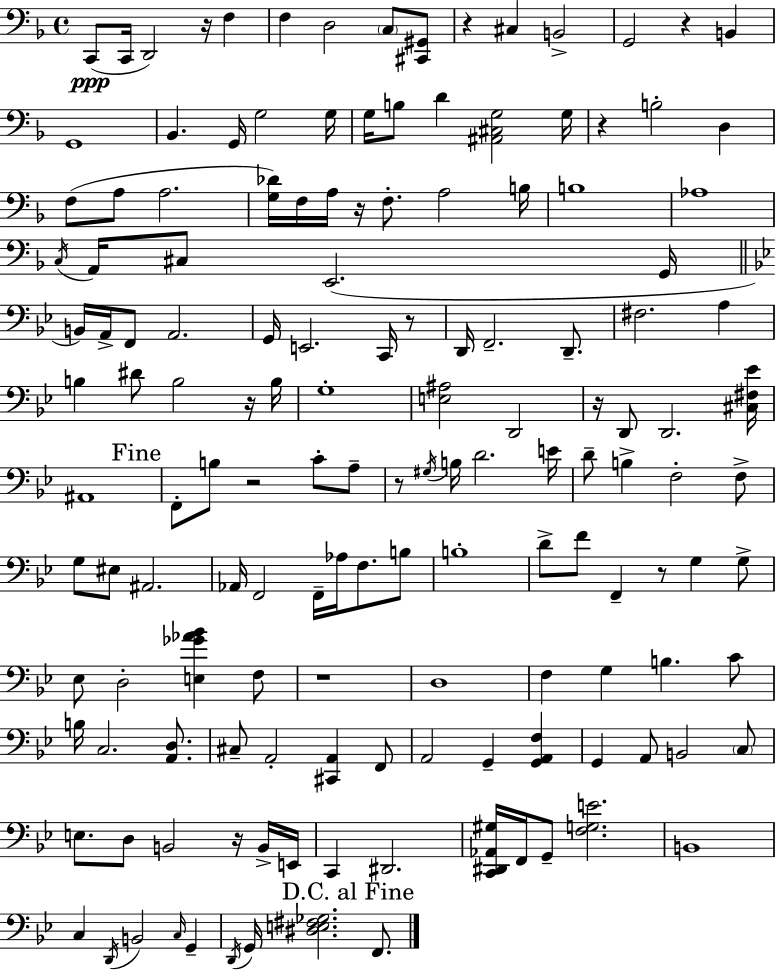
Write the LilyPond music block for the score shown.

{
  \clef bass
  \time 4/4
  \defaultTimeSignature
  \key d \minor
  c,8(\ppp c,16 d,2) r16 f4 | f4 d2 \parenthesize c8 <cis, gis,>8 | r4 cis4 b,2-> | g,2 r4 b,4 | \break g,1 | bes,4. g,16 g2 g16 | g16 b8 d'4 <ais, cis g>2 g16 | r4 b2-. d4 | \break f8( a8 a2. | <g des'>16) f16 a16 r16 f8.-. a2 b16 | b1 | aes1 | \break \acciaccatura { c16 } a,16 cis8 e,2.( g,16 | \bar "||" \break \key bes \major b,16) a,16-> f,8 a,2. | g,16 e,2. c,16 r8 | d,16 f,2.-- d,8.-- | fis2. a4 | \break b4 dis'8 b2 r16 b16 | g1-. | <e ais>2 d,2 | r16 d,8 d,2. <cis fis ees'>16 | \break ais,1 | \once \override Score.RehearsalMark.break-visibility = #begin-of-line-invisible \once \override Score.RehearsalMark.self-alignment-X = #RIGHT \mark "Fine" f,8-. b8 r2 c'8-. a8-- | r8 \acciaccatura { gis16 } b16 d'2. e'16 | d'8-- b4-> f2-. f8-> | \break g8 eis8 ais,2. | aes,16 f,2 f,16-- aes16 f8. b8 | b1-. | d'8-> f'8 f,4-- r8 g4 g8-> | \break ees8 d2-. <e ges' aes' bes'>4 f8 | r1 | d1 | f4 g4 b4. c'8 | \break b16 c2. <a, d>8. | cis8-- a,2-. <cis, a,>4 f,8 | a,2 g,4-- <g, a, f>4 | g,4 a,8 b,2 \parenthesize c8 | \break e8. d8 b,2 r16 b,16-> e,16 | c,4 dis,2. | <c, dis, aes, gis>16 f,16 g,8-- <f g e'>2. | b,1 | \break c4 \acciaccatura { d,16 } b,2 \grace { c16 } g,4-- | \acciaccatura { d,16 } g,16 <dis e fis ges>2. f,8. | \once \override Score.RehearsalMark.break-visibility = #begin-of-line-invisible \once \override Score.RehearsalMark.self-alignment-X = #RIGHT \mark "D.C. al Fine" \bar "|."
}